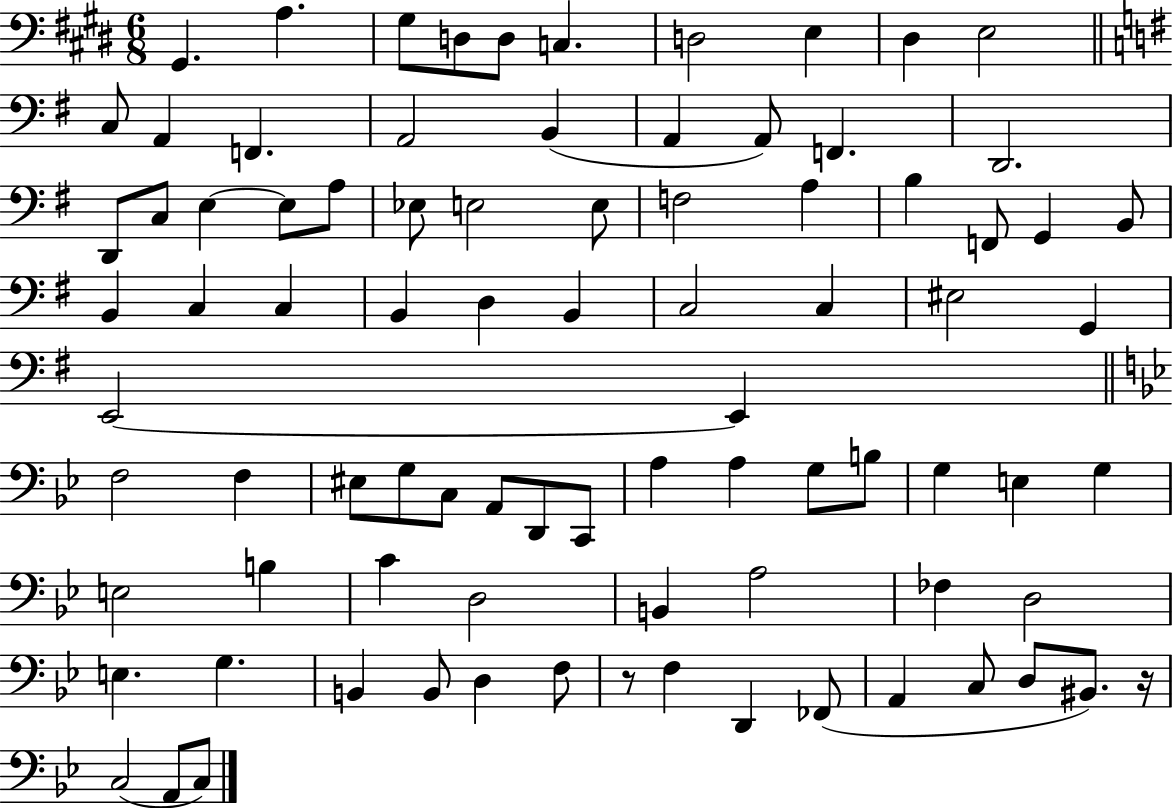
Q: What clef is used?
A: bass